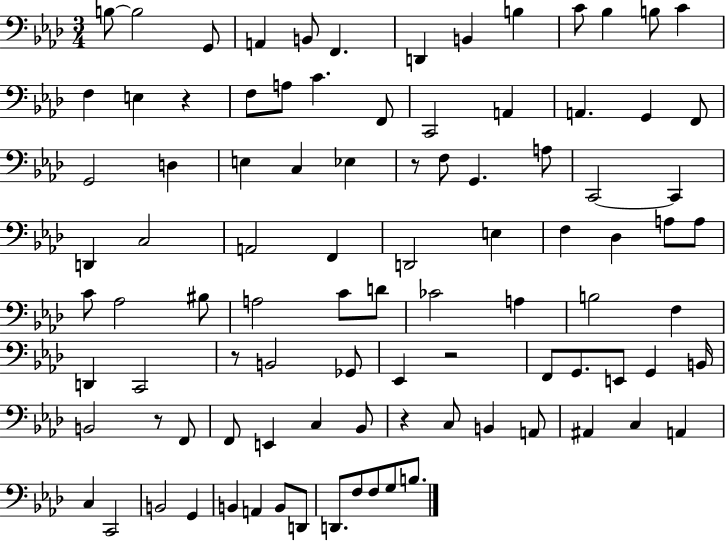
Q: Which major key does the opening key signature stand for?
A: Ab major